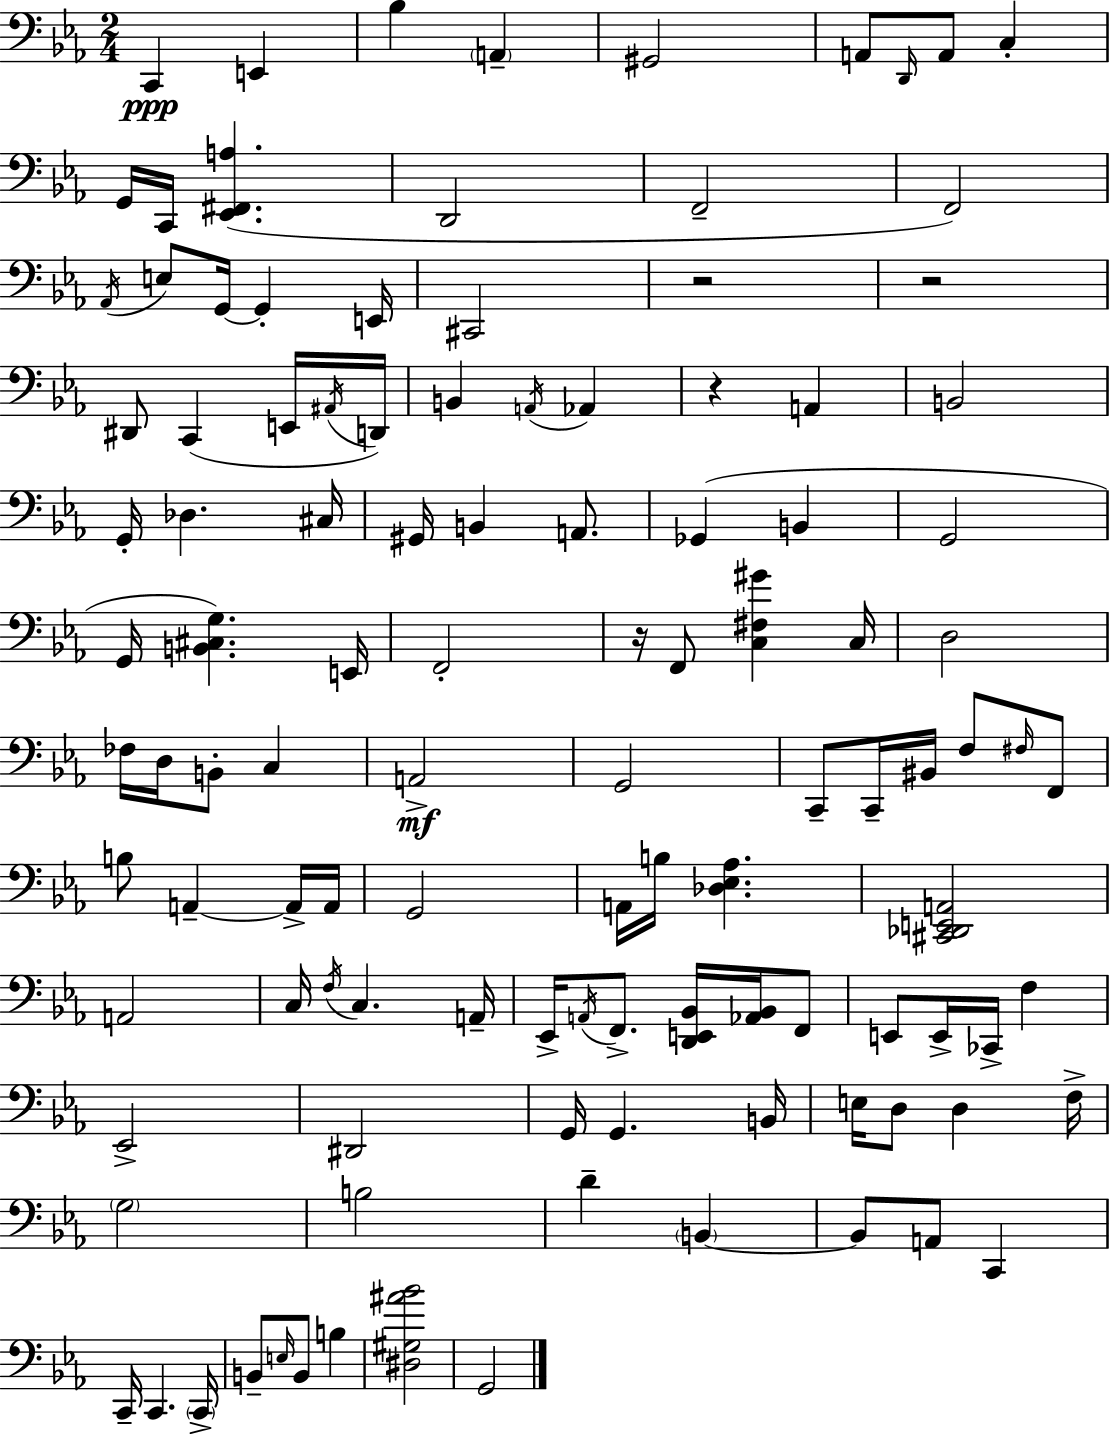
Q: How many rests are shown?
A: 4